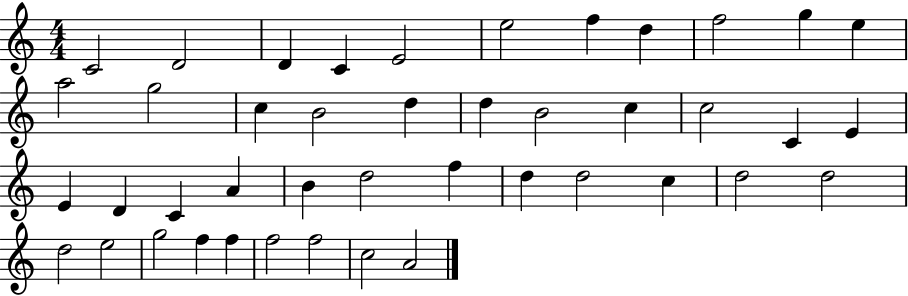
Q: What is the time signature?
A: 4/4